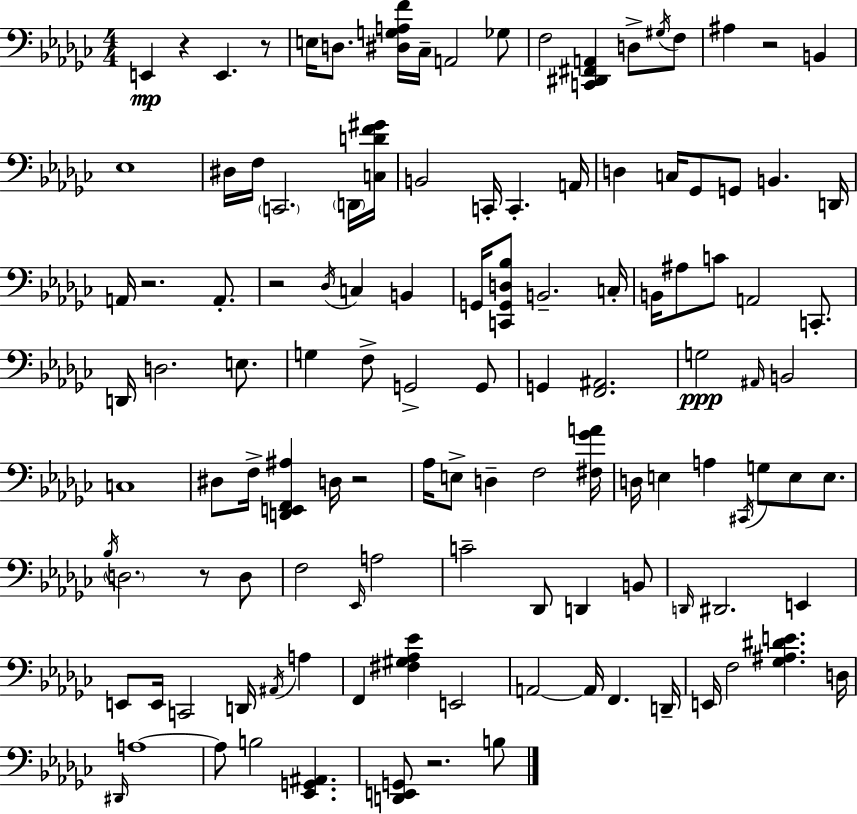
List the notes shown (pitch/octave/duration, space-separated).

E2/q R/q E2/q. R/e E3/s D3/e. [D#3,G3,A3,F4]/s Cb3/s A2/h Gb3/e F3/h [C2,D#2,F#2,A2]/q D3/e {G#3/s} F3/e A#3/q R/h B2/q Eb3/w D#3/s F3/s C2/h. D2/s [C3,D4,F4,G#4]/s B2/h C2/s C2/q. A2/s D3/q C3/s Gb2/e G2/e B2/q. D2/s A2/s R/h. A2/e. R/h {Db3/s} C3/q B2/q G2/s [C2,G2,D3,Bb3]/e B2/h. C3/s B2/s A#3/e C4/e A2/h C2/e. D2/s D3/h. E3/e. G3/q F3/e G2/h G2/e G2/q [F2,A#2]/h. G3/h {A#2/s} B2/h C3/w D#3/e F3/s [D2,E2,F2,A#3]/q D3/s R/h Ab3/s E3/e D3/q F3/h [F#3,Gb4,A4]/s D3/s E3/q A3/q {C#2/s} G3/e E3/e E3/e. {Bb3/s} D3/h. R/e D3/e F3/h {Eb2/s} A3/h C4/h Db2/e D2/q B2/e {D2/s} D#2/h. E2/q E2/e E2/s C2/h D2/s {A#2/s} A3/q F2/q [F#3,G#3,Ab3,Eb4]/q E2/h A2/h A2/s F2/q. D2/s E2/s F3/h [Gb3,A#3,D#4,E4]/q. D3/s {D#2/s} A3/w A3/e B3/h [Eb2,G2,A#2]/q. [D2,E2,G2]/e R/h. B3/e